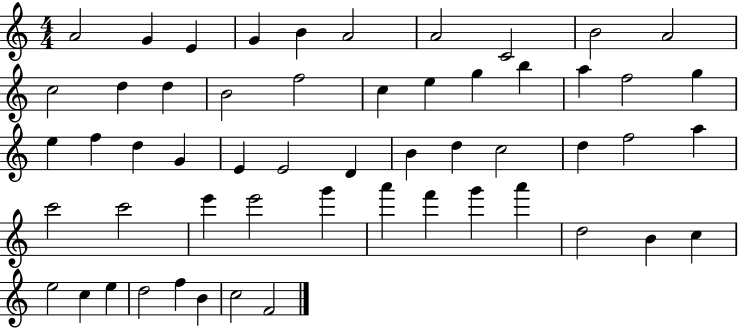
X:1
T:
M:4/4
L:1/8
K:C
A4 G2 E2 | G2 B2 A4 | A4 C4 | B4 A4 |
c4 d2 d2 | B4 f4 | c2 e2 g2 b2 | a2 f4 g2 |
e2 f2 d2 G2 | E2 E4 D2 | B2 d2 c4 | d2 f4 a2 |
c'4 c'4 | e'2 e'4 g'2 | a'2 f'2 g'2 a'2 | d4 B2 c2 |
e4 c2 e2 | d4 f2 B2 | c4 F4 |]